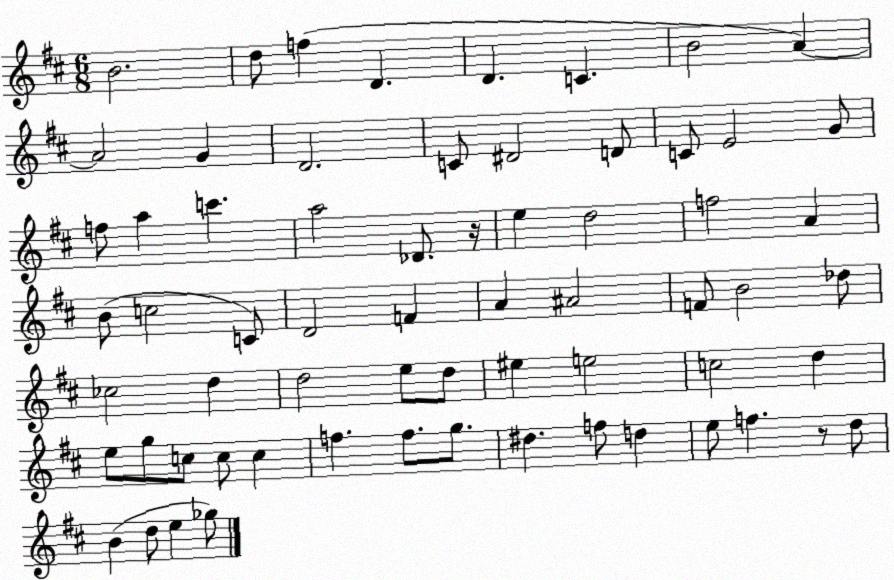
X:1
T:
M:6/8
L:1/8
K:D
B6 | d (=f2 D3 | D3 =C3 | B4 A2-) |
A4 G2 | D6 | =C ^D4 =D | =C E4 G |
=f a2 =c'3 | a4 _D3/2 z/2 | e2 d4 | =f4 A2 |
(B =c4 =C) | D4 =F2 | A2 ^A4 | =F B4 _d |
_c4 d2 | d4 e d | ^e2 =e4 | =c4 d2 |
e g =c =c =c2 | =f3 =f3/2 g3/2 | ^d3 =f =d2 | e =f3 z d |
(B2 d e2 _g) |]